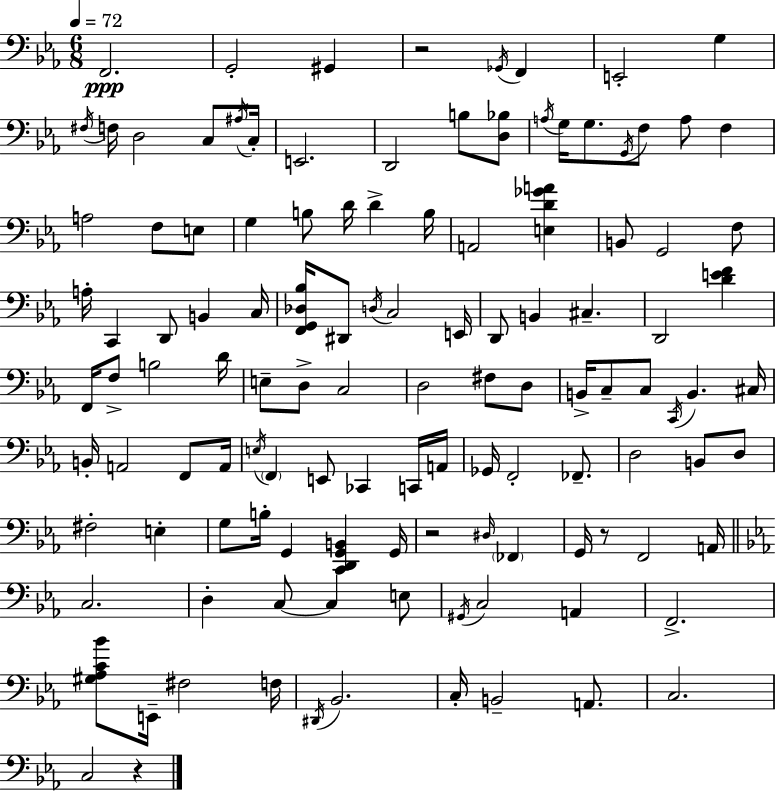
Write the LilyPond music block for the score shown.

{
  \clef bass
  \numericTimeSignature
  \time 6/8
  \key c \minor
  \tempo 4 = 72
  f,2.\ppp | g,2-. gis,4 | r2 \acciaccatura { ges,16 } f,4 | e,2-. g4 | \break \acciaccatura { fis16 } f16 d2 c8 \acciaccatura { ais16 } c16-. | e,2. | d,2 b8 <d bes>8 | \acciaccatura { a16 } g16 g8. \acciaccatura { g,16 } f8 a8 f4 | \break a2 f8 e8 | g4 b8 d'16 d'4-> b16 | a,2 <e d' ges' a'>4 | b,8 g,2 f8 | \break a16-. c,4 d,8 b,4 c16 | <f, g, des bes>16 dis,8 \acciaccatura { d16 } c2 e,16 | d,8 b,4 cis4.-- | d,2 <d' e' f'>4 | \break f,16 f8-> b2 d'16 | e8-- d8-> c2 | d2 fis8 d8 | b,16-> c8-- c8 \acciaccatura { c,16 } b,4. cis16 | \break b,16-. a,2 f,8 a,16 | \acciaccatura { e16 } \parenthesize f,4 e,8 ces,4 c,16 a,16 | ges,16 f,2-. fes,8.-- | d2 b,8 d8 | \break fis2-. e4-. | g8 b16-. g,4 <c, d, g, b,>4 g,16 | r2 \grace { dis16 } \parenthesize fes,4 | g,16 r8 f,2 a,16 | \break \bar "||" \break \key ees \major c2. | d4-. c8~ c4 e8 | \acciaccatura { gis,16 } c2 a,4 | f,2.-> | \break <gis aes c' bes'>8 e,16-- fis2 f16 | \acciaccatura { dis,16 } bes,2. | c16-. b,2-- a,8. | c2. | \break c2 r4 | \bar "|."
}